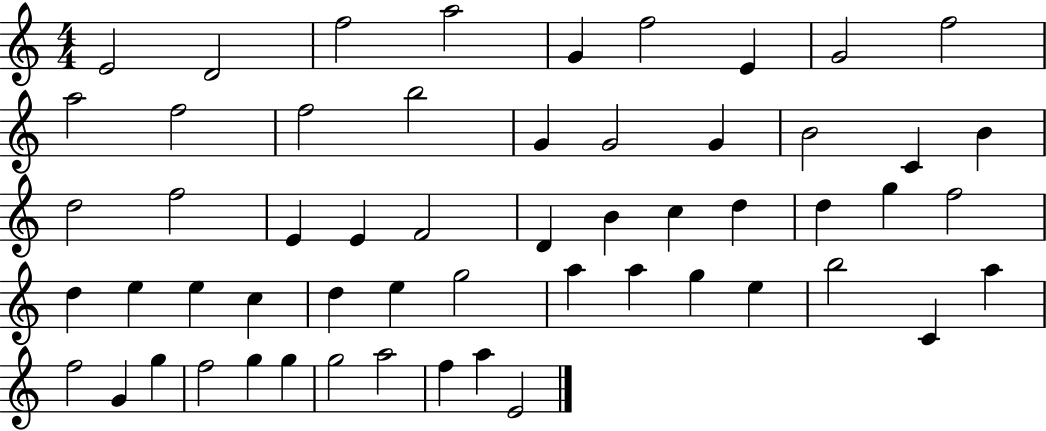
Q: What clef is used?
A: treble